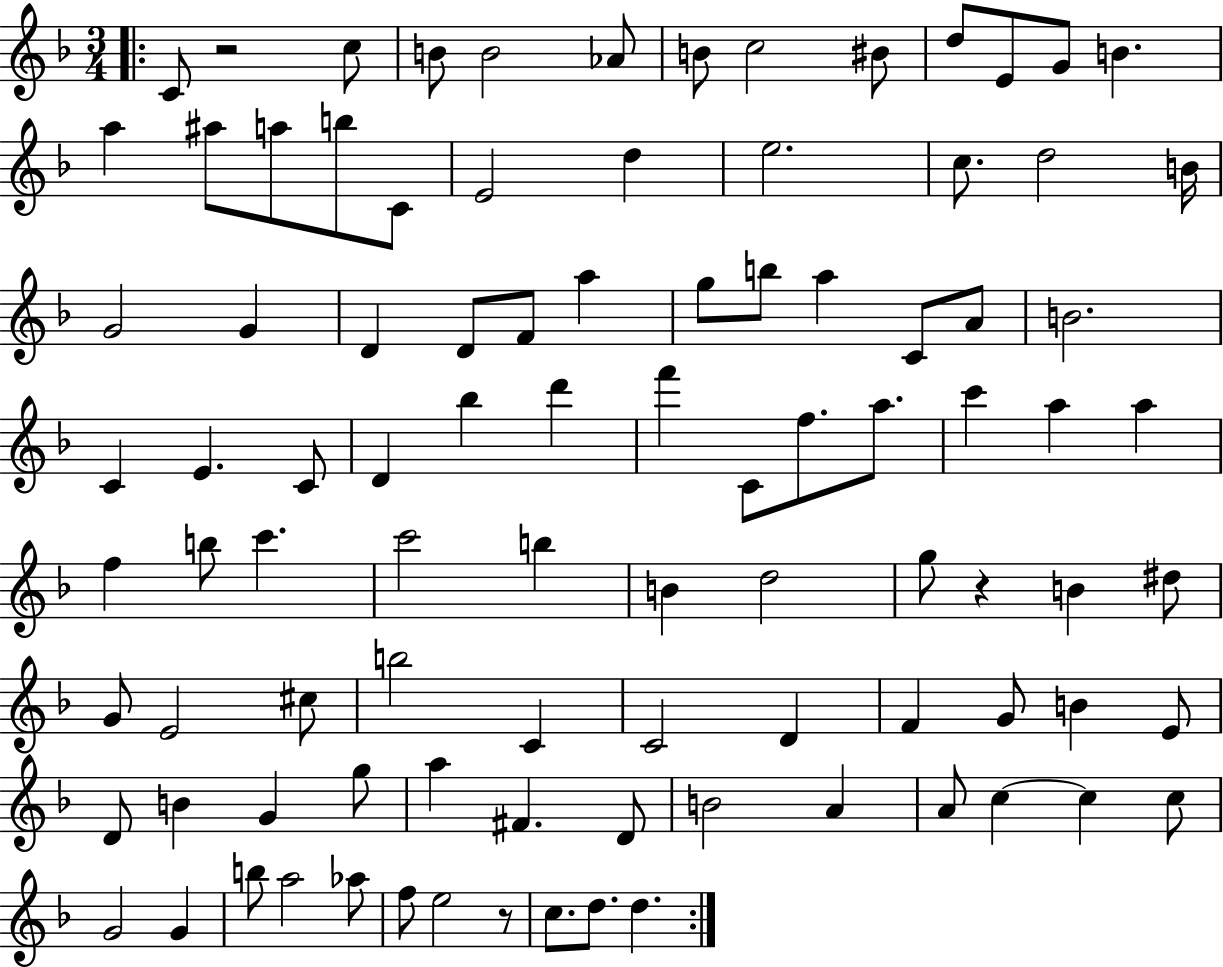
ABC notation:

X:1
T:
M:3/4
L:1/8
K:F
|: C z4 c | =B =B4 _A | =B c4 ^B | d E G =B3 |
a2 ^a =a =b C | E4 d2 | e6 | c3/2 d4 =B/2 |
G4 G2 | D2 D F a2 | g =b a2 C A | =B6 |
C2 E3 C | D2 b2 d'2 | f'2 C f3/2 a3/2 | c'2 a2 a2 |
f2 =b c'3 | c'4 =b2 | =B2 d4 | g z2 =B2 ^d |
G E4 ^c | =b4 C2 | C4 D2 | F2 G =B2 E |
D =B2 G2 g | a2 ^F3 D | =B4 A2 | A c2- c2 c |
G4 G2 | =b a4 _a | f e4 z | c3/2 d3/2 d3 :|